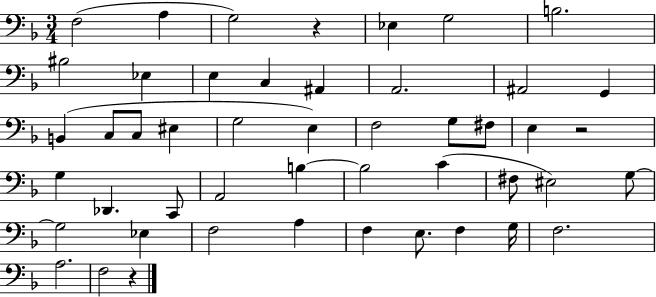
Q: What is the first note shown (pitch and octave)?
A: F3